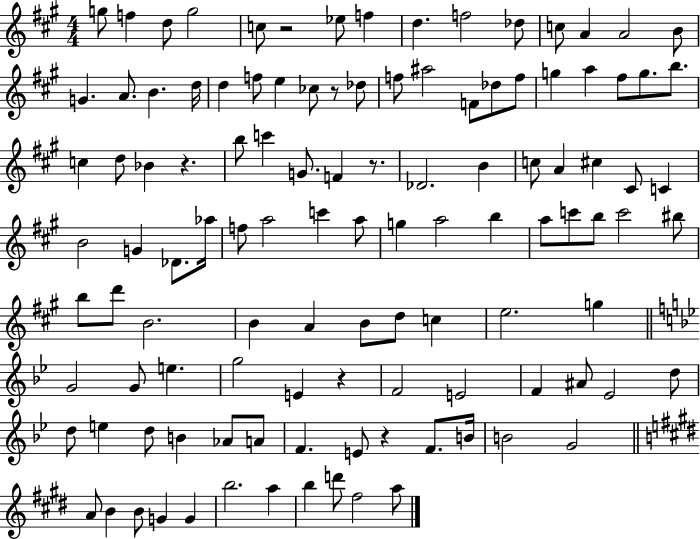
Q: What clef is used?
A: treble